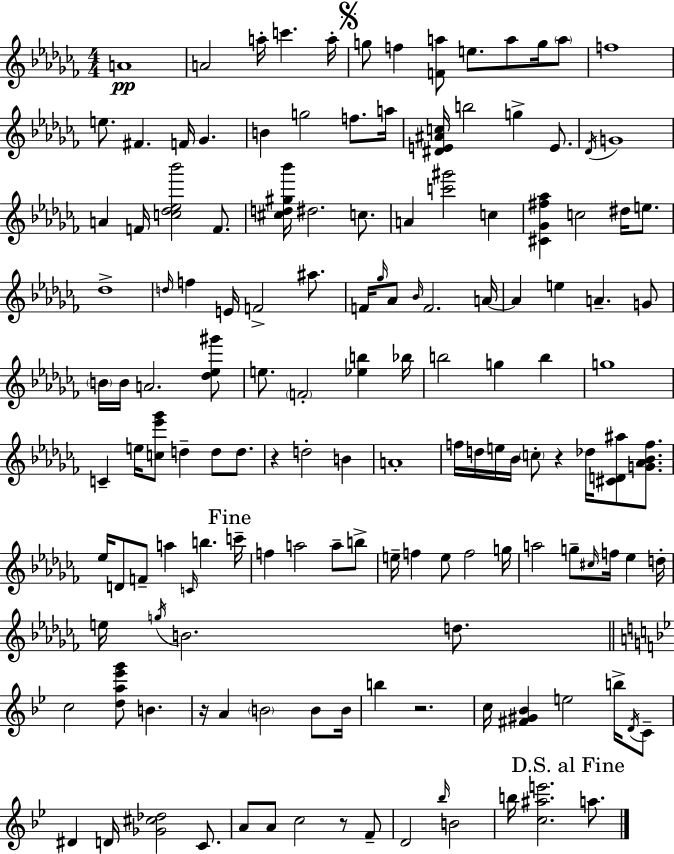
{
  \clef treble
  \numericTimeSignature
  \time 4/4
  \key aes \minor
  a'1\pp | a'2 a''16-. c'''4. a''16-. | \mark \markup { \musicglyph "scripts.segno" } g''8 f''4 <f' a''>8 e''8. a''8 g''16 \parenthesize a''8 | f''1 | \break e''8. fis'4. f'16 ges'4. | b'4 g''2 f''8. a''16 | <dis' e' ais' c''>16 b''2 g''4-> e'8. | \acciaccatura { des'16 } g'1 | \break a'4 f'16 <c'' des'' ees'' bes'''>2 f'8. | <cis'' d'' gis'' bes'''>16 dis''2. c''8. | a'4 <c''' gis'''>2 c''4 | <cis' ges' fis'' aes''>4 c''2 dis''16 e''8. | \break des''1-> | \grace { d''16 } f''4 e'16 f'2-> ais''8. | f'16 \grace { ges''16 } aes'8 \grace { bes'16 } f'2. a'16~ | a'4 e''4 a'4.-- g'8 | \break \parenthesize b'16 b'16 a'2. <des'' ees'' gis'''>8 | e''8. \parenthesize f'2-. <ees'' b''>4 bes''16 | b''2 g''4 b''4 | g''1 | \break c'4-- e''16 <c'' ees''' ges'''>8 d''4-- d''8 d''8. | r4 d''2-. b'4 | a'1-. | f''16 d''16 e''16 bes'16 \parenthesize c''8-. r4 des''16 <cis' d' ais''>8 <g' aes' bes' f''>8. | \break ees''16 d'8 f'8-- a''4 \grace { c'16 } b''4. c'''16-- | \once \override Score.RehearsalMark.break-visibility = #begin-of-line-invisible \once \override Score.RehearsalMark.self-alignment-X = #RIGHT \mark "Fine" f''4 a''2 a''8-- b''8-> | e''16-- f''4 e''8 f''2 g''16 | a''2 g''8-- \grace { cis''16 } f''16 ees''4 d''16-. | \break e''16 \acciaccatura { g''16 } b'2. d''8. | \bar "||" \break \key bes \major c''2 <d'' a'' ees''' g'''>8 b'4. | r16 a'4 \parenthesize b'2 b'8 b'16 | b''4 r2. | c''16 <fis' gis' bes'>4 e''2 b''16-> \acciaccatura { d'16 } c'8-- | \break dis'4 d'16 <ges' cis'' des''>2 c'8. | a'8 a'8 c''2 r8 f'8-- | d'2 \grace { bes''16 } b'2 | b''16 <c'' ais'' e'''>2. a''8. | \break \once \override Score.RehearsalMark.break-visibility = #begin-of-line-invisible \once \override Score.RehearsalMark.self-alignment-X = #RIGHT \mark "D.S. al Fine" \bar "|."
}